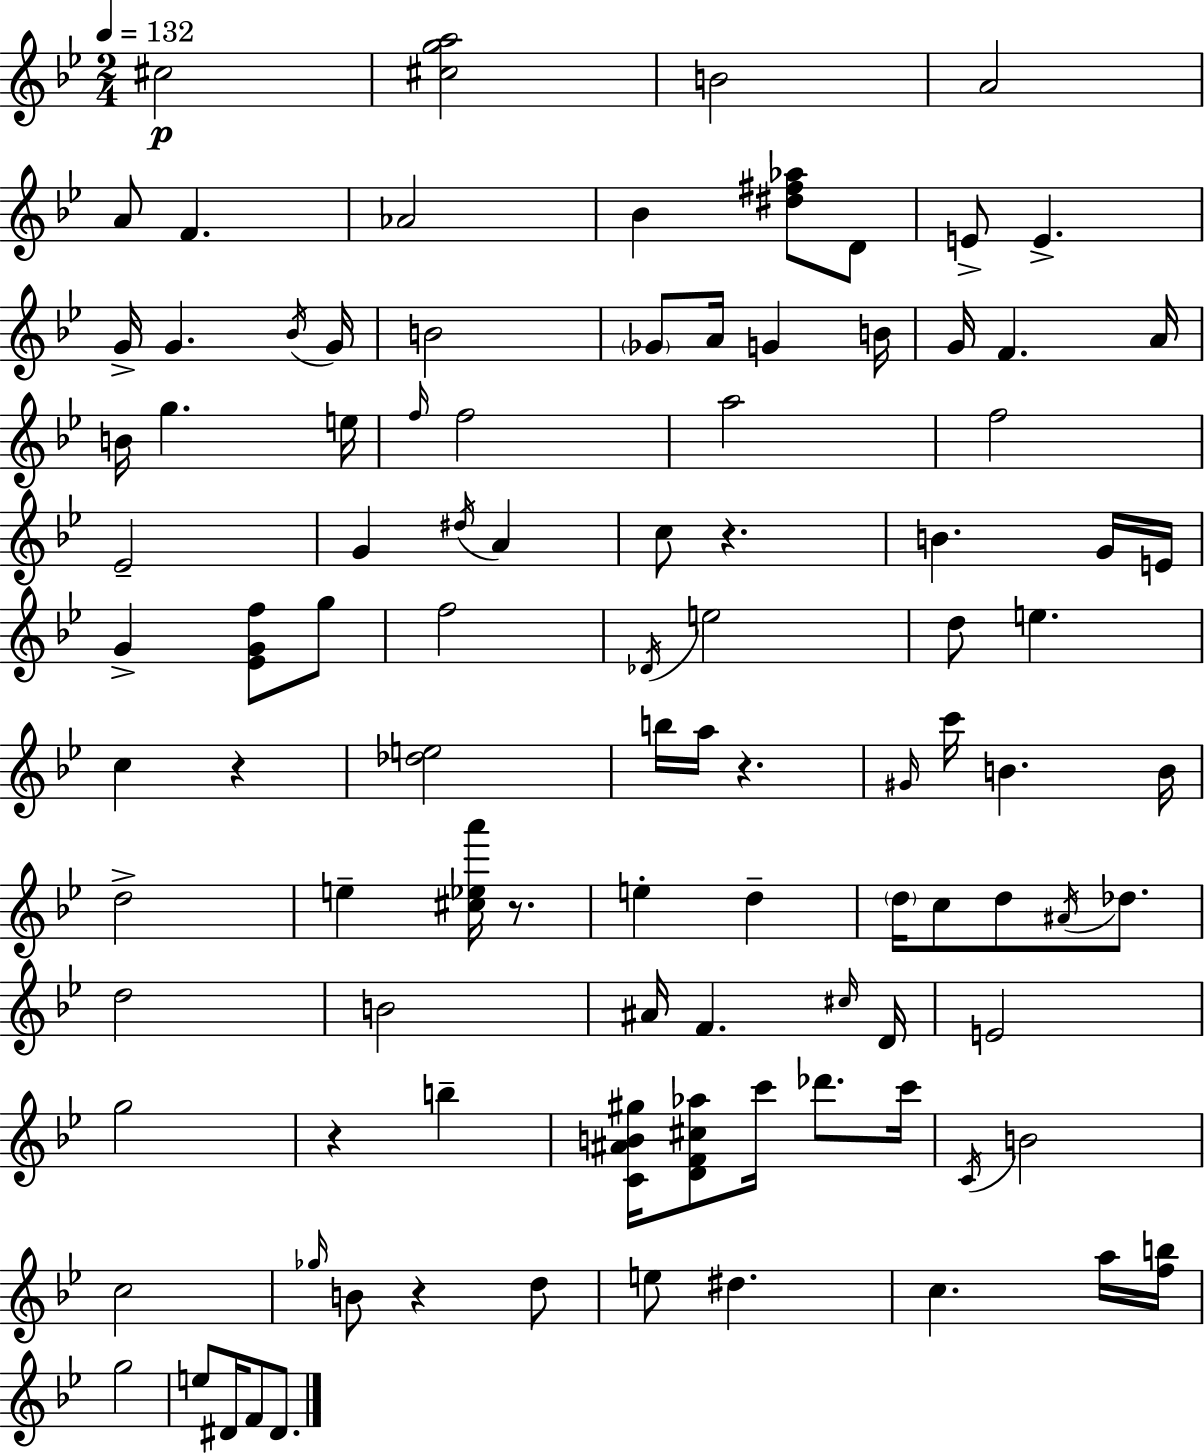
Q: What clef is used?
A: treble